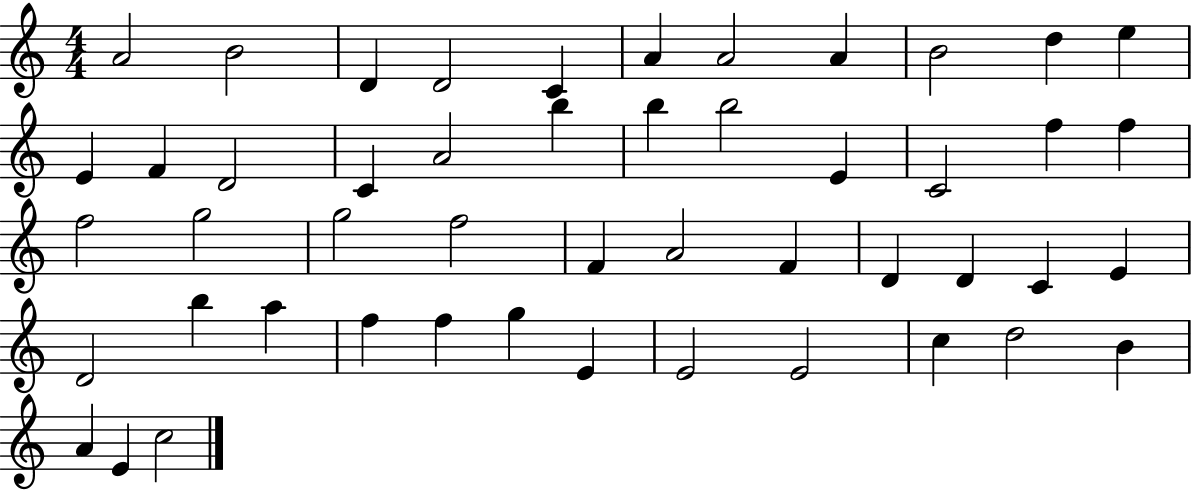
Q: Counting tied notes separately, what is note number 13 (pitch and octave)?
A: F4